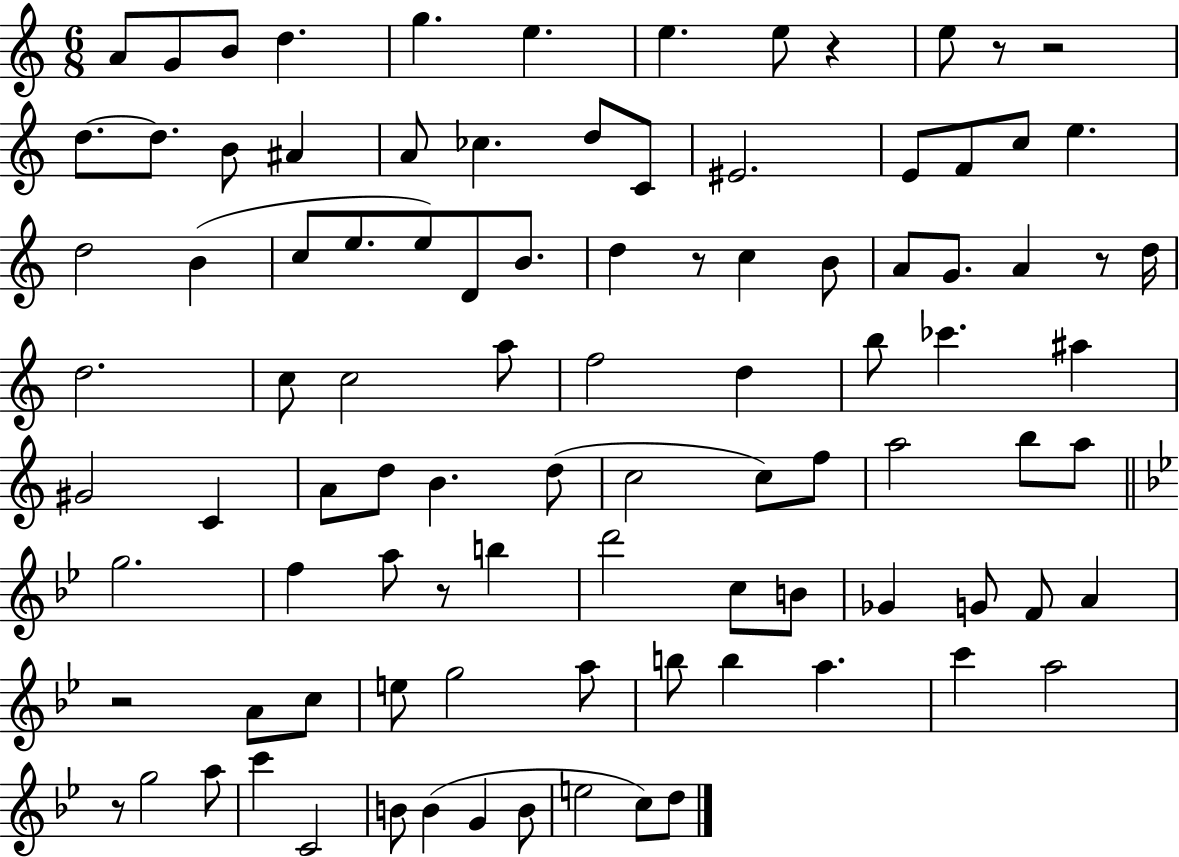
{
  \clef treble
  \numericTimeSignature
  \time 6/8
  \key c \major
  a'8 g'8 b'8 d''4. | g''4. e''4. | e''4. e''8 r4 | e''8 r8 r2 | \break d''8.~ d''8. b'8 ais'4 | a'8 ces''4. d''8 c'8 | eis'2. | e'8 f'8 c''8 e''4. | \break d''2 b'4( | c''8 e''8. e''8) d'8 b'8. | d''4 r8 c''4 b'8 | a'8 g'8. a'4 r8 d''16 | \break d''2. | c''8 c''2 a''8 | f''2 d''4 | b''8 ces'''4. ais''4 | \break gis'2 c'4 | a'8 d''8 b'4. d''8( | c''2 c''8) f''8 | a''2 b''8 a''8 | \break \bar "||" \break \key bes \major g''2. | f''4 a''8 r8 b''4 | d'''2 c''8 b'8 | ges'4 g'8 f'8 a'4 | \break r2 a'8 c''8 | e''8 g''2 a''8 | b''8 b''4 a''4. | c'''4 a''2 | \break r8 g''2 a''8 | c'''4 c'2 | b'8 b'4( g'4 b'8 | e''2 c''8) d''8 | \break \bar "|."
}